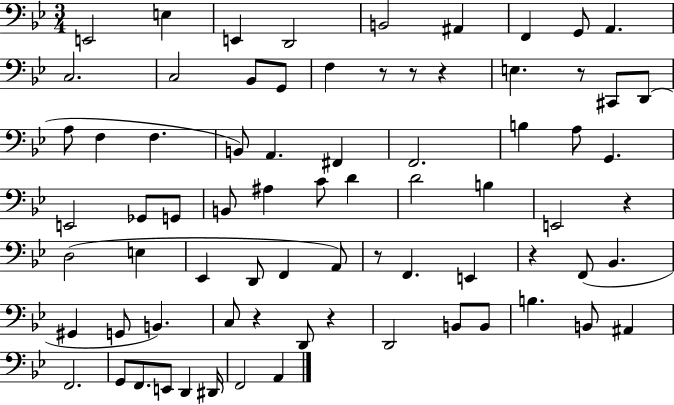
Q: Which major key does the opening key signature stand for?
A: Bb major